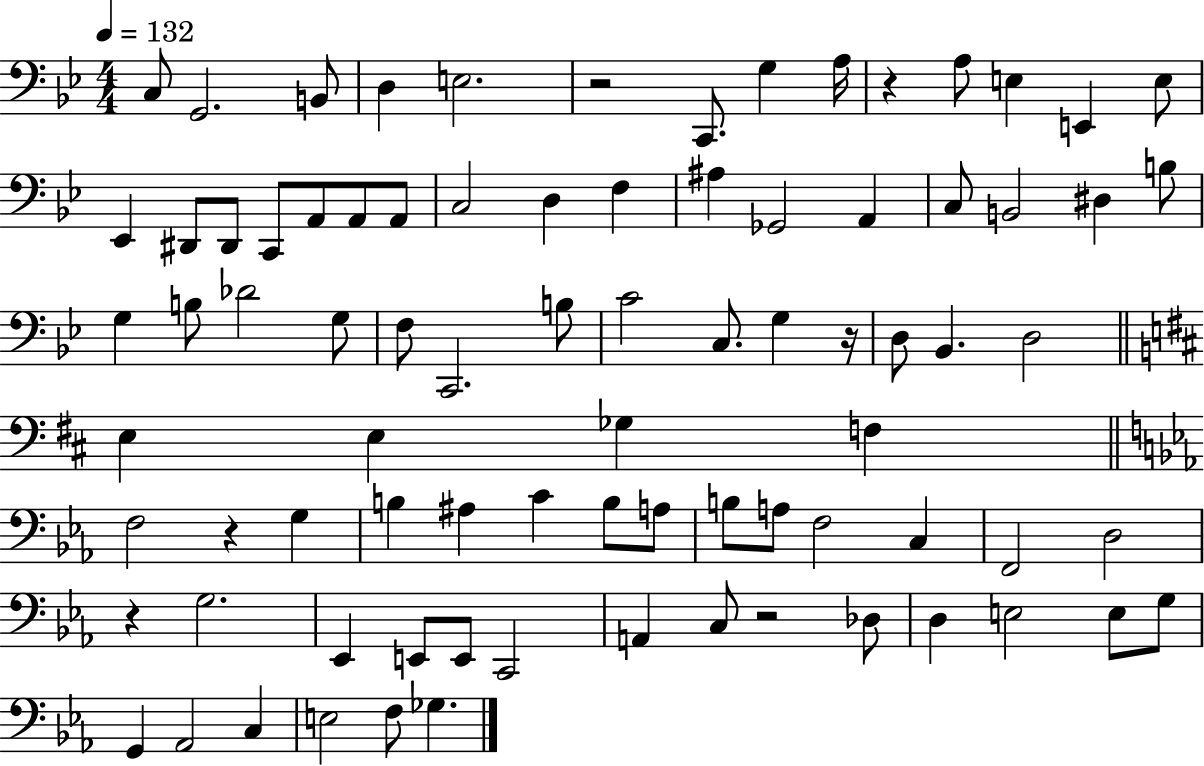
{
  \clef bass
  \numericTimeSignature
  \time 4/4
  \key bes \major
  \tempo 4 = 132
  c8 g,2. b,8 | d4 e2. | r2 c,8. g4 a16 | r4 a8 e4 e,4 e8 | \break ees,4 dis,8 dis,8 c,8 a,8 a,8 a,8 | c2 d4 f4 | ais4 ges,2 a,4 | c8 b,2 dis4 b8 | \break g4 b8 des'2 g8 | f8 c,2. b8 | c'2 c8. g4 r16 | d8 bes,4. d2 | \break \bar "||" \break \key b \minor e4 e4 ges4 f4 | \bar "||" \break \key ees \major f2 r4 g4 | b4 ais4 c'4 b8 a8 | b8 a8 f2 c4 | f,2 d2 | \break r4 g2. | ees,4 e,8 e,8 c,2 | a,4 c8 r2 des8 | d4 e2 e8 g8 | \break g,4 aes,2 c4 | e2 f8 ges4. | \bar "|."
}